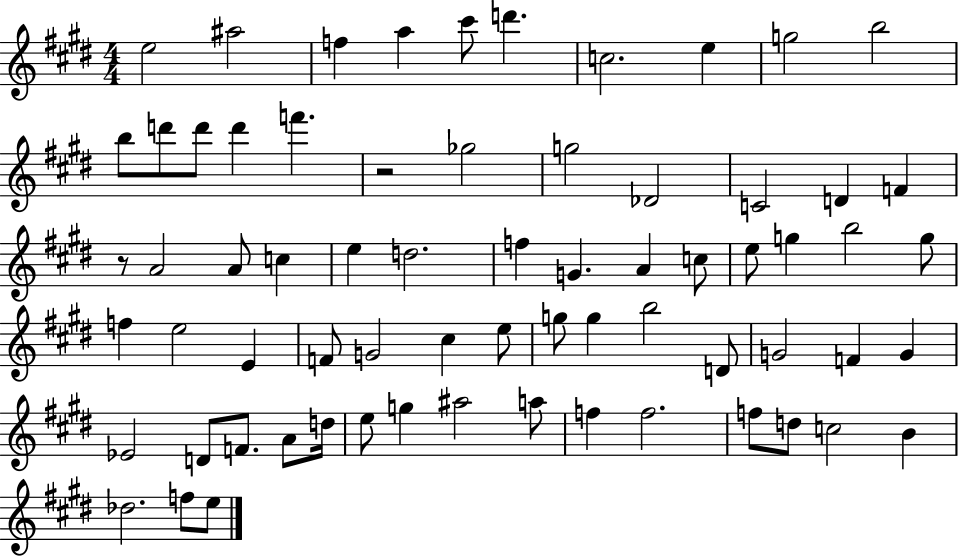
X:1
T:
M:4/4
L:1/8
K:E
e4 ^a4 | =f2 a2 c' =d'3 | =c6 e2 | =g4 b4 |
b =d' =d' =d'2 =f'3 | z4 _g4 | =g4 _D4 | =C4 =D2 =F2 |
z A4 A =c2 | e2 =d6 | =f2 =G3 A2 =c | e =g2 b4 =g |
=f2 e4 E2 | =F =G4 c2 e | =g =g2 b4 =D | =G4 =F2 =G2 |
_E4 =D =F3/2 A =d/2 | e =g2 ^a4 =a | =f2 =f6 | =f =d =c4 B2 |
_d6 =f e |]